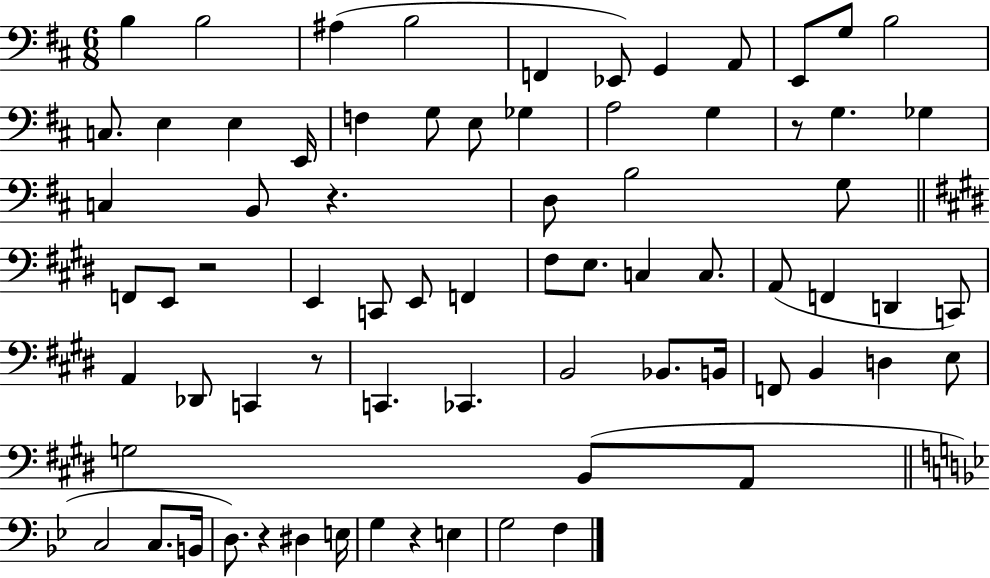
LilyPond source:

{
  \clef bass
  \numericTimeSignature
  \time 6/8
  \key d \major
  b4 b2 | ais4( b2 | f,4 ees,8) g,4 a,8 | e,8 g8 b2 | \break c8. e4 e4 e,16 | f4 g8 e8 ges4 | a2 g4 | r8 g4. ges4 | \break c4 b,8 r4. | d8 b2 g8 | \bar "||" \break \key e \major f,8 e,8 r2 | e,4 c,8 e,8 f,4 | fis8 e8. c4 c8. | a,8( f,4 d,4 c,8) | \break a,4 des,8 c,4 r8 | c,4. ces,4. | b,2 bes,8. b,16 | f,8 b,4 d4 e8 | \break g2 b,8( a,8 | \bar "||" \break \key bes \major c2 c8. b,16 | d8.) r4 dis4 e16 | g4 r4 e4 | g2 f4 | \break \bar "|."
}